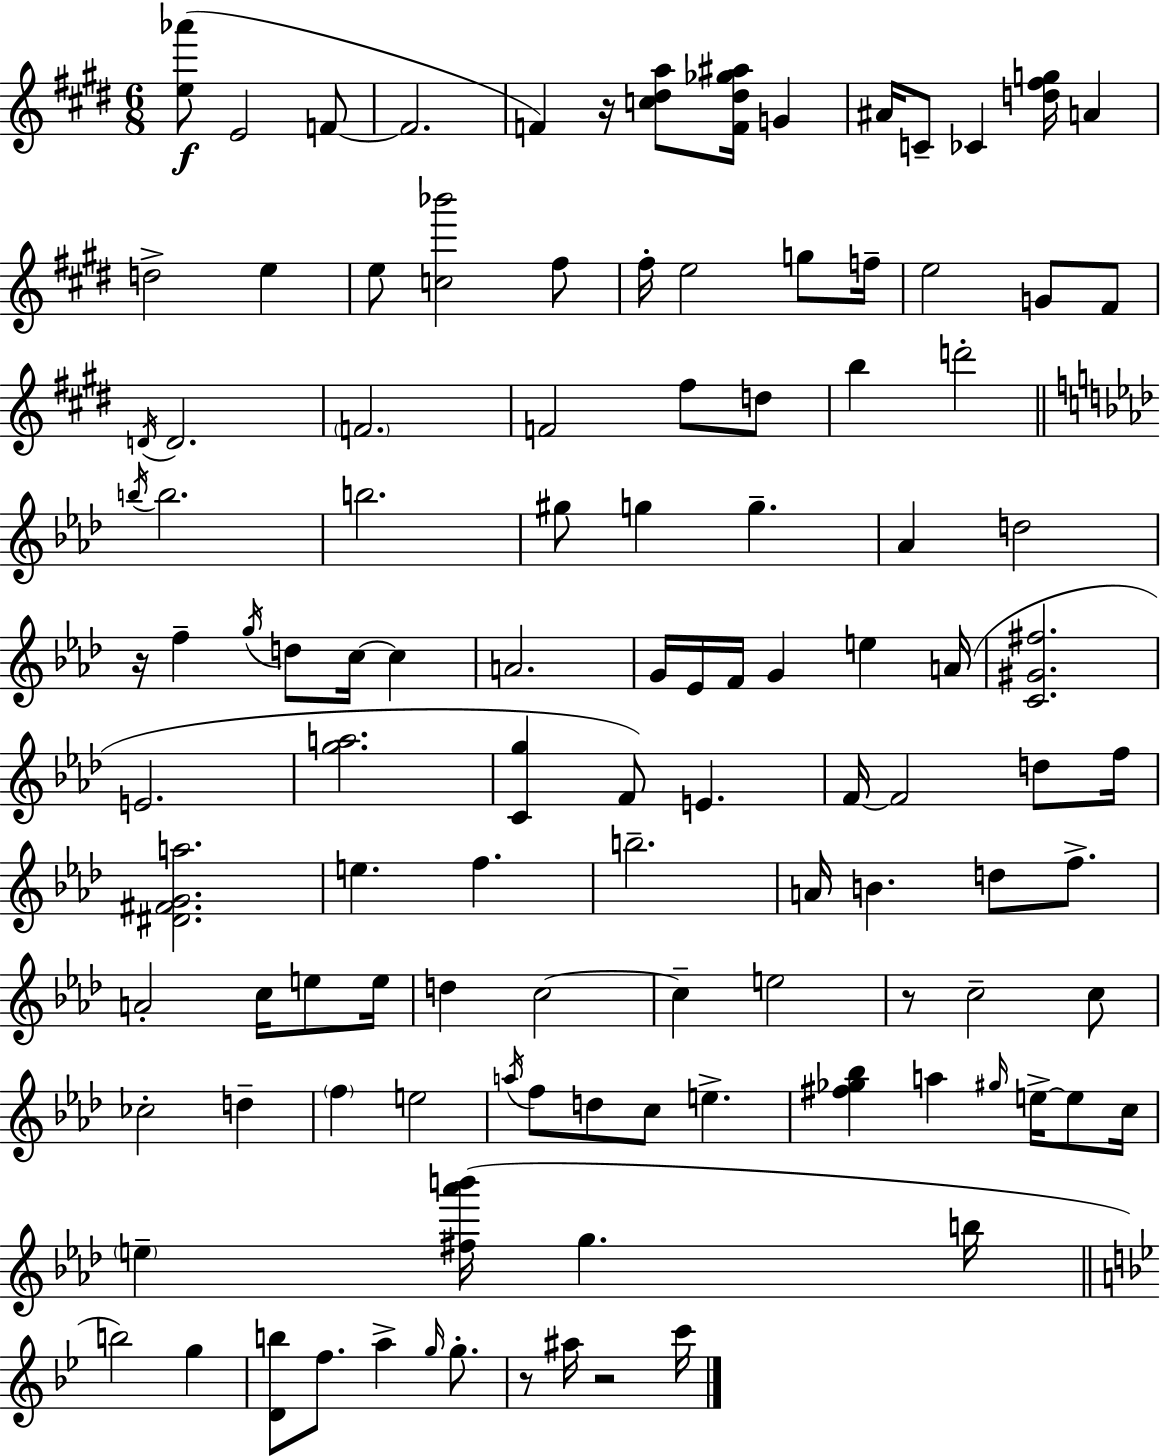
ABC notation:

X:1
T:
M:6/8
L:1/8
K:E
(!f![e_a'] E4 =F- | =F6 | =F2) z/2 [=cda] [=Fd_g^a]/2 =G2 | ^A/2 !tenuto!=C _C2 [=df=g]/2 =A2 |
!accent!=d4 e2 | e [=c_b']4 f | .f/2 e4 =g !tenuto!=f/2 | e4 =G F |
{/=D/2} =D6 | =F6 | =F4 ^f =d | b2 .=d'4 ||
K:Ab
{/=b/2} =b6 | =b6 | ^g =g2 !tenuto!=g3 | A2 =d4 |
z/2 !tenuto!f2 {/g/2} =d c/2- c2 | =A6 | G/2 E/2 F/2 G2 =e2 (=A/2 | [C^G^f]6 |
=E6 | [g=a]6 | [Cg]2 F) =E3 | F/2- F4 =d f/2 |
[^D^FG=a]6 | =e3 f3 | !tenuto!=b6 | =A/2 =B3 =d !accent!f3/2 |
.=A4 c/2 =e =e/2 | =d2 c4- | !tenuto!c2 =e4 | z !tenuto!c4 c |
._c4 !tenuto!=d2 | f2 =e4 | {/=a/2} f =d c !accent!=e3 | [^f_gb]2 =a2 {^g/2} !accent!=e/2- =e c/2 |
!tenuto!=e2 ([^fa'=b']/2 g3 =b/2 ||
K:Bb
=b4) g2 | [D=b] f3/2 !accent!a2 {g/2} .g3/2 | z ^a/2 z4 c'/2 |]